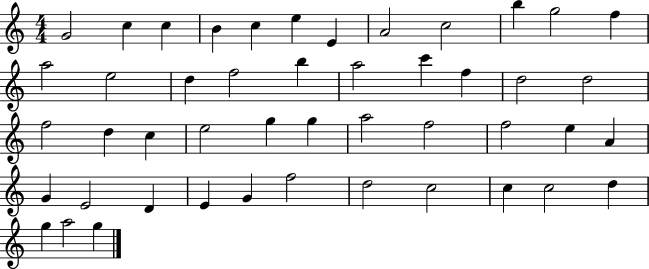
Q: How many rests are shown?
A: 0